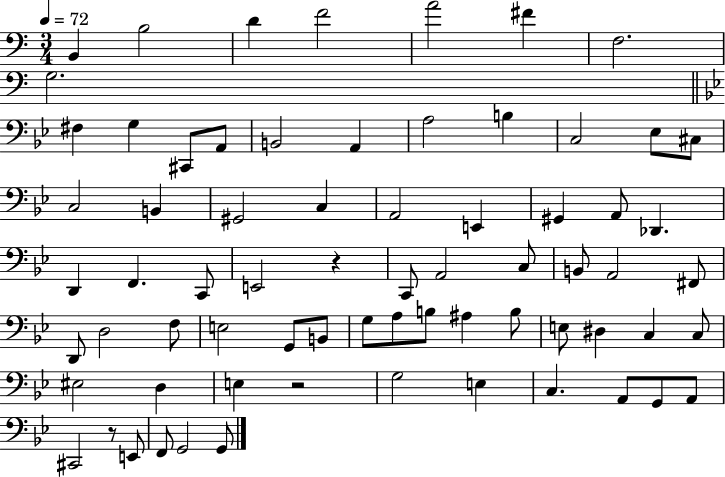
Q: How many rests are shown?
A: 3